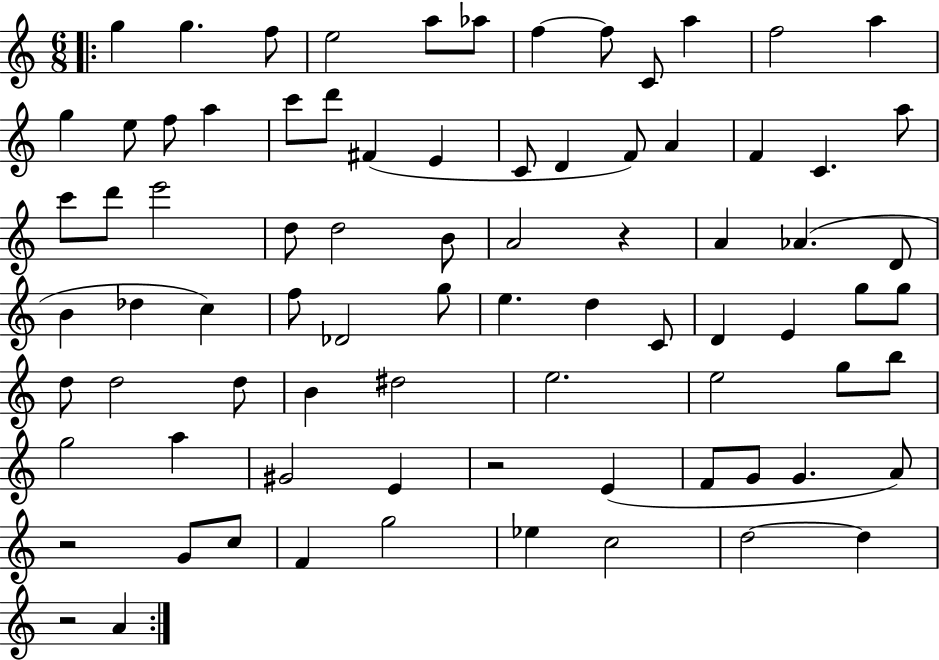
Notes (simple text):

G5/q G5/q. F5/e E5/h A5/e Ab5/e F5/q F5/e C4/e A5/q F5/h A5/q G5/q E5/e F5/e A5/q C6/e D6/e F#4/q E4/q C4/e D4/q F4/e A4/q F4/q C4/q. A5/e C6/e D6/e E6/h D5/e D5/h B4/e A4/h R/q A4/q Ab4/q. D4/e B4/q Db5/q C5/q F5/e Db4/h G5/e E5/q. D5/q C4/e D4/q E4/q G5/e G5/e D5/e D5/h D5/e B4/q D#5/h E5/h. E5/h G5/e B5/e G5/h A5/q G#4/h E4/q R/h E4/q F4/e G4/e G4/q. A4/e R/h G4/e C5/e F4/q G5/h Eb5/q C5/h D5/h D5/q R/h A4/q